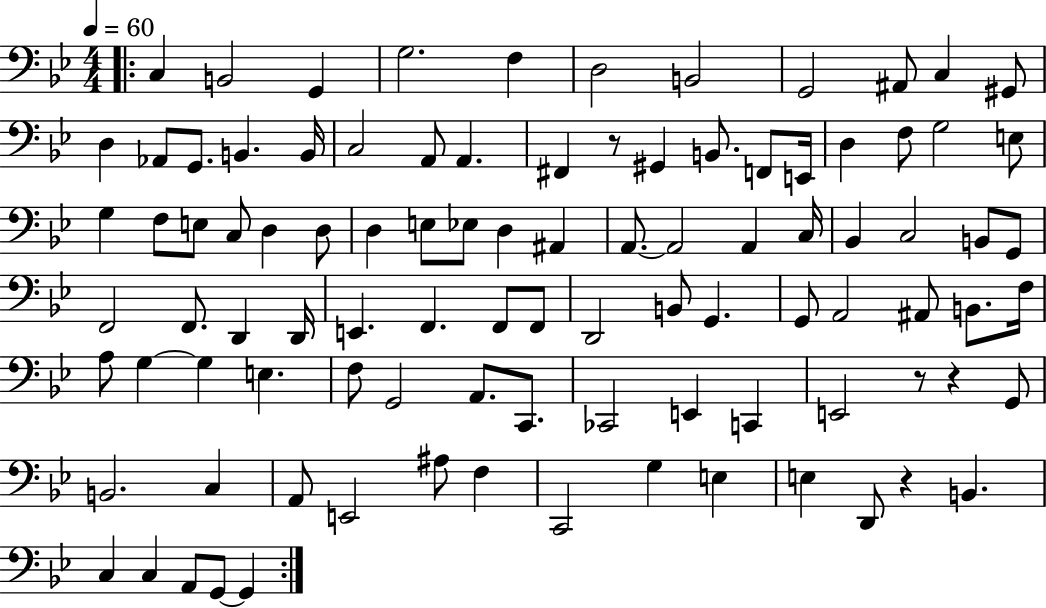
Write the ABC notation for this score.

X:1
T:
M:4/4
L:1/8
Q:1/4=60
K:Bb clef=bass
|: C,2 =B,,4 G,,2 | G,6 F,2 | D,4 =B,,4 | G,,4 ^A,, C,2 ^G,, |
D,2 _A,, G,,3/2 =B,,3 =B,,/2 | C,4 A,, A,,3 | ^F,,2 z ^G,,2 =B,,3/2 =F,, =E,,/2 | D,2 F, G,4 =E, |
G,2 F, =E, C, D,2 D, | D,2 =E, _E, D,2 ^A,,2 | A,,3/2- A,,4 A,,2 C,/2 | B,,2 C,4 =B,, G,, |
F,,4 F,,3/2 D,,2 D,,/2 | =E,,3 F,,3 F,, F,, | D,,4 =B,, G,,3 | G,, A,,4 ^A,, =B,,3/2 F,/2 |
A, G,2- G,2 =E,3 | F, G,,4 A,,3/2 C,,3/2 | _C,,4 =E,,2 =C,,2 | =E,,4 z z2 G,, |
=B,,6 C,2 | A,, =E,,4 ^A, F,2 | C,,4 G,2 =E,2 | =E,2 D,, z2 =B,,3 |
C,2 C,2 A,, G,,- G,,2 :|